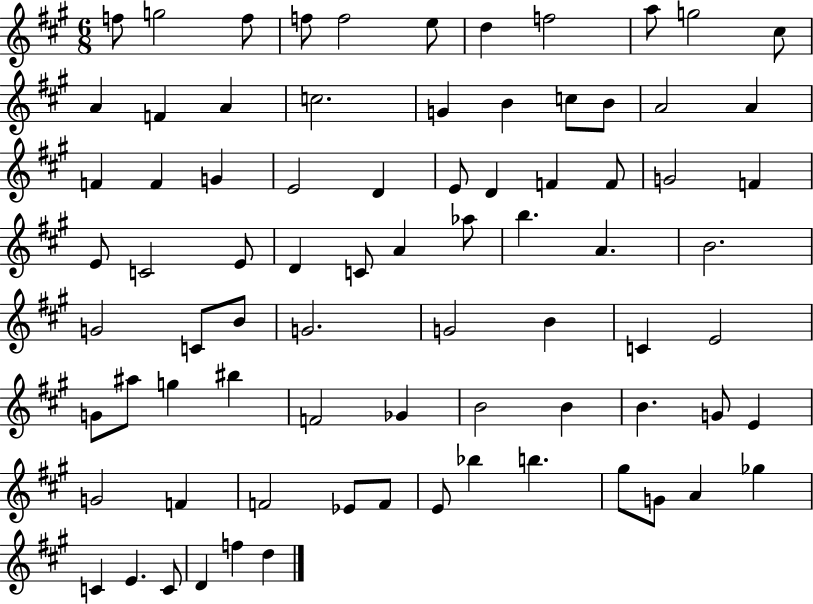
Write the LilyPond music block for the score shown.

{
  \clef treble
  \numericTimeSignature
  \time 6/8
  \key a \major
  f''8 g''2 f''8 | f''8 f''2 e''8 | d''4 f''2 | a''8 g''2 cis''8 | \break a'4 f'4 a'4 | c''2. | g'4 b'4 c''8 b'8 | a'2 a'4 | \break f'4 f'4 g'4 | e'2 d'4 | e'8 d'4 f'4 f'8 | g'2 f'4 | \break e'8 c'2 e'8 | d'4 c'8 a'4 aes''8 | b''4. a'4. | b'2. | \break g'2 c'8 b'8 | g'2. | g'2 b'4 | c'4 e'2 | \break g'8 ais''8 g''4 bis''4 | f'2 ges'4 | b'2 b'4 | b'4. g'8 e'4 | \break g'2 f'4 | f'2 ees'8 f'8 | e'8 bes''4 b''4. | gis''8 g'8 a'4 ges''4 | \break c'4 e'4. c'8 | d'4 f''4 d''4 | \bar "|."
}